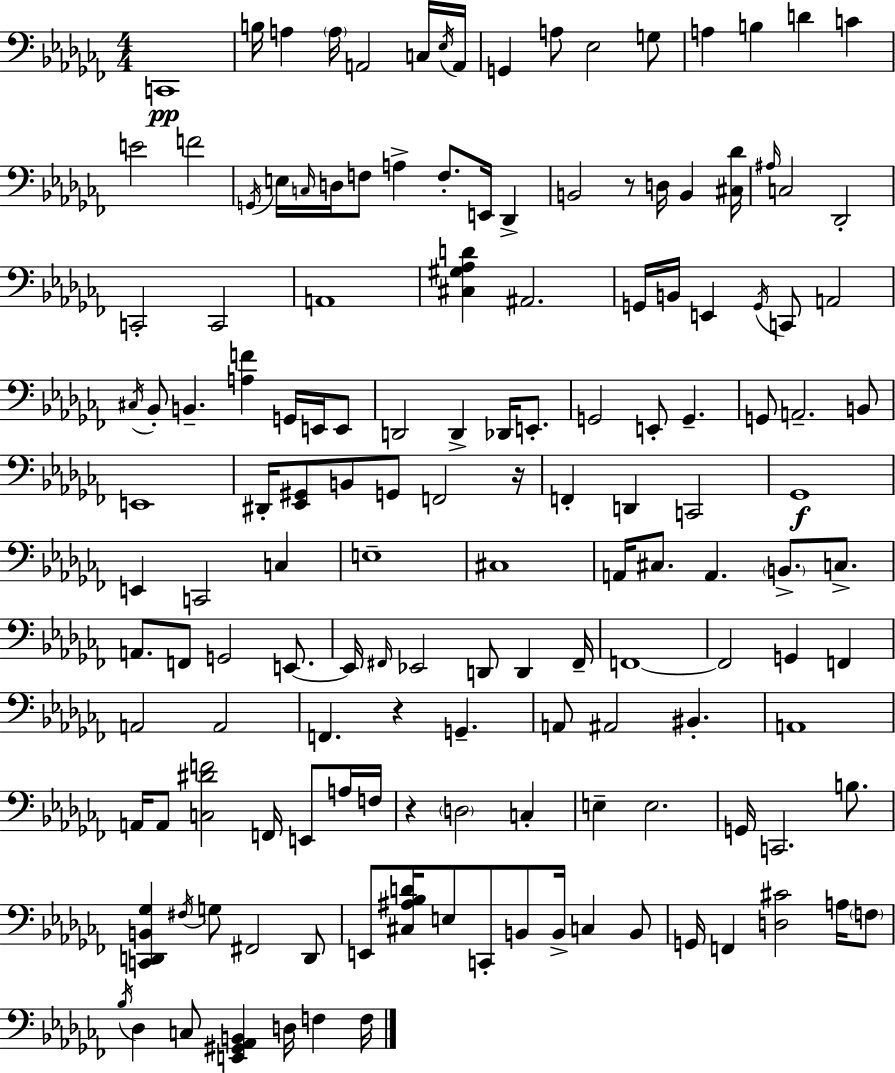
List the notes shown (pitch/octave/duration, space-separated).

C2/w B3/s A3/q A3/s A2/h C3/s {Eb3/s} A2/s G2/q A3/e Eb3/h G3/e A3/q B3/q D4/q C4/q E4/h F4/h {G2/s} E3/s {C3/s} D3/s F3/e A3/q F3/e. E2/s Db2/q B2/h R/e D3/s B2/q [C#3,Db4]/s {A#3/s} C3/h Db2/h C2/h C2/h A2/w [C#3,G#3,Ab3,D4]/q A#2/h. G2/s B2/s E2/q {G2/s} C2/e A2/h {C#3/s} Bb2/e B2/q. [A3,F4]/q G2/s E2/s E2/e D2/h D2/q Db2/s E2/e. G2/h E2/e G2/q. G2/e A2/h. B2/e E2/w D#2/s [Eb2,G#2]/e B2/e G2/e F2/h R/s F2/q D2/q C2/h Gb2/w E2/q C2/h C3/q E3/w C#3/w A2/s C#3/e. A2/q. B2/e. C3/e. A2/e. F2/e G2/h E2/e. E2/s {F#2/s} Eb2/h D2/e D2/q F#2/s F2/w F2/h G2/q F2/q A2/h A2/h F2/q. R/q G2/q. A2/e A#2/h B#2/q. A2/w A2/s A2/e [C3,D#4,F4]/h F2/s E2/e A3/s F3/s R/q D3/h C3/q E3/q E3/h. G2/s C2/h. B3/e. [C2,D2,B2,Gb3]/q {F#3/s} G3/e F#2/h D2/e E2/e [C#3,A#3,Bb3,D4]/s E3/e C2/e B2/e B2/s C3/q B2/e G2/s F2/q [D3,C#4]/h A3/s F3/e {Bb3/s} Db3/q C3/e [E2,G#2,Ab2,B2]/q D3/s F3/q F3/s